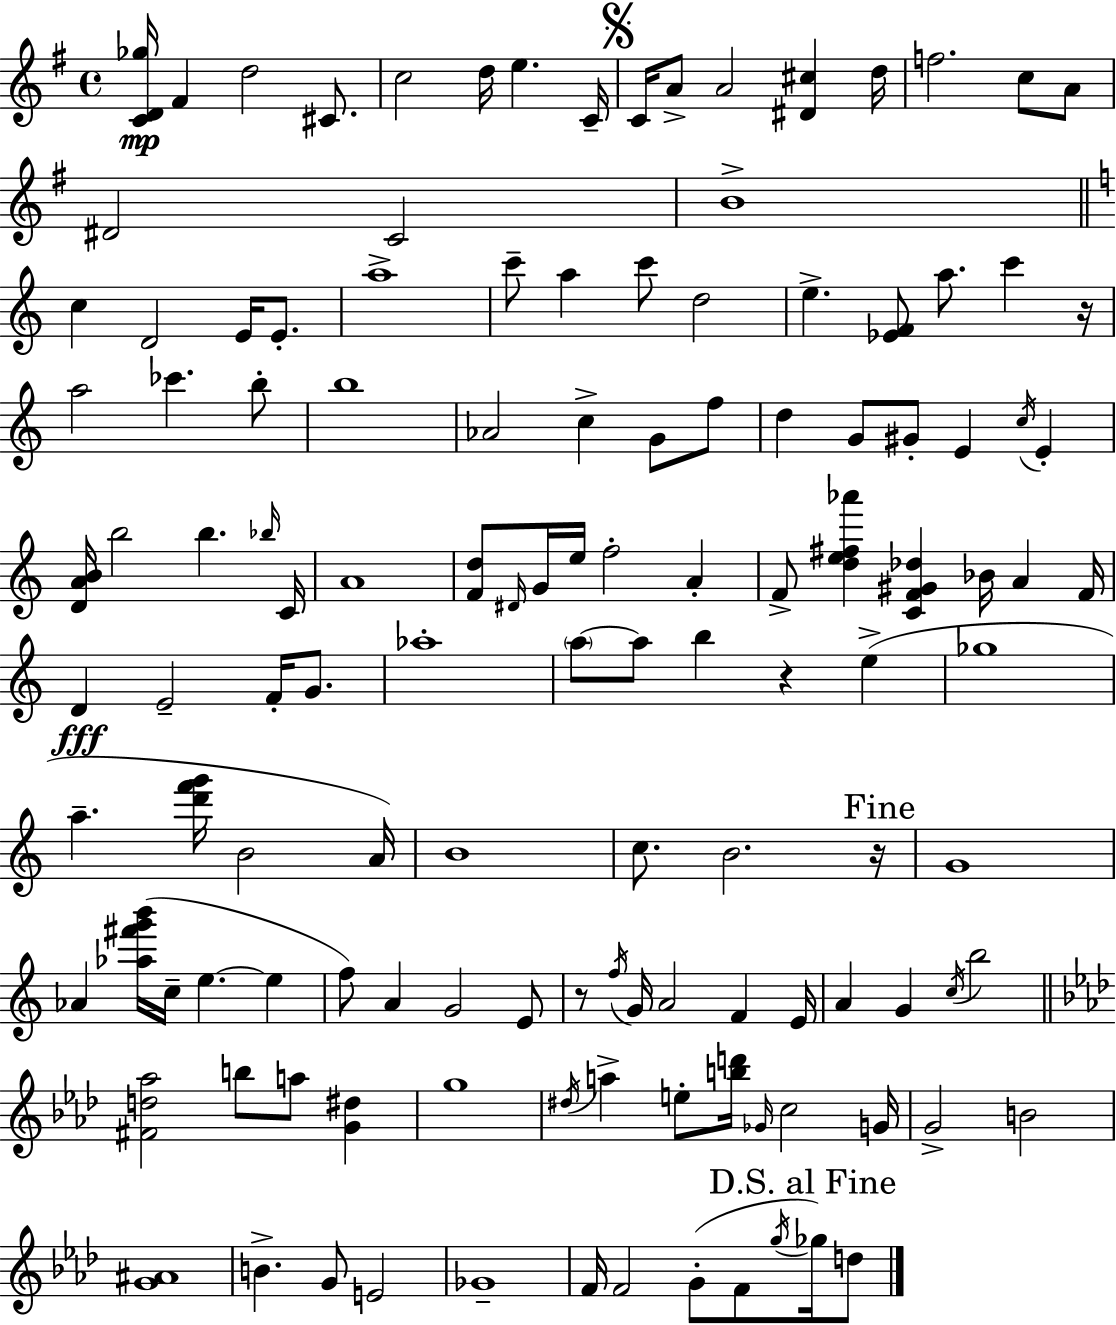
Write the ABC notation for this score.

X:1
T:
M:C
L:1/8
K:G
!mp![CD_g]/2 F2 d4 ^C3/2 | c4 d/2 e3 !tenuto!C/2 !segno!| C/2 !accent!A A4 [^D^c]2 =d/2 | =f6 c A |
^D4 C4 | !accent!B8 ||
K:C
c2 D4 E/2 .E3/2 | !accent!a8 | !tenuto!c' a2 c' d4 | !accent!e3 [_EF] a3/2 c'2 z/2 |
a4 _c'3 .b | b8 | _A4 !accent!c2 G f | d2 G .^G E2 {/c/2} .E2 |
[DAB]/2 b4 b3 {_b/2} C/2 | A8 | [Fd] {^D/2} G/2 e/2 .f4 .A2 | !accent!F [de^f_a']2 [C=F^G_d]2 _B/2 =A2 =F/2 |
!fff!D2 !tenuto!E4 .F/2 G3/2 | ._a8 | a- a b2 z2 (!accent!e2 | _g8 |
!tenuto!a3 [d'f'g']/2 B4 A/2) | B8 | c3/2 B6 z/2 "^Fine"| G8 |
_A2 ([_a^f'g'b']/2 !tenuto!c/2 e3- e2 | f) A2 G4 E | z {/f/2} G/2 A4 F2 E/2 | A2 G2 {/c/2} b4 ||
K:Fm
[^F=da]4 =b =a [G^d]2 | g8 | {/^d/2} !accent!=a2 .=e [=b=d']/2 {_G/2} c4 =G/2 | !accent!G4 =B4 |
[G^A]8 | !accent!=B3 G =E4 | !tenuto!_G8 | F/2 F4 (.G F {/g/2} _g/2) =d "^D.S. al Fine"|]